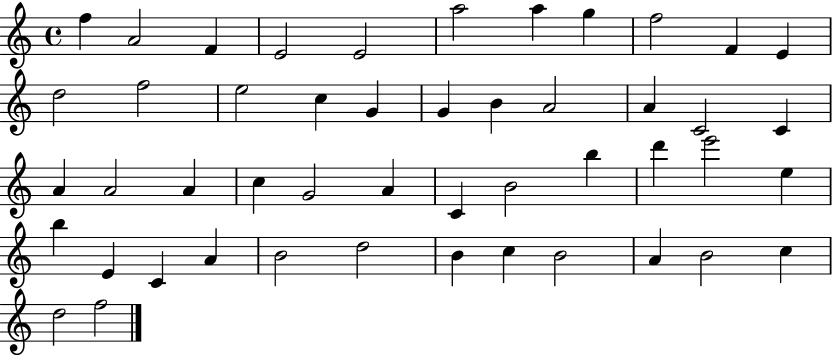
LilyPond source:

{
  \clef treble
  \time 4/4
  \defaultTimeSignature
  \key c \major
  f''4 a'2 f'4 | e'2 e'2 | a''2 a''4 g''4 | f''2 f'4 e'4 | \break d''2 f''2 | e''2 c''4 g'4 | g'4 b'4 a'2 | a'4 c'2 c'4 | \break a'4 a'2 a'4 | c''4 g'2 a'4 | c'4 b'2 b''4 | d'''4 e'''2 e''4 | \break b''4 e'4 c'4 a'4 | b'2 d''2 | b'4 c''4 b'2 | a'4 b'2 c''4 | \break d''2 f''2 | \bar "|."
}